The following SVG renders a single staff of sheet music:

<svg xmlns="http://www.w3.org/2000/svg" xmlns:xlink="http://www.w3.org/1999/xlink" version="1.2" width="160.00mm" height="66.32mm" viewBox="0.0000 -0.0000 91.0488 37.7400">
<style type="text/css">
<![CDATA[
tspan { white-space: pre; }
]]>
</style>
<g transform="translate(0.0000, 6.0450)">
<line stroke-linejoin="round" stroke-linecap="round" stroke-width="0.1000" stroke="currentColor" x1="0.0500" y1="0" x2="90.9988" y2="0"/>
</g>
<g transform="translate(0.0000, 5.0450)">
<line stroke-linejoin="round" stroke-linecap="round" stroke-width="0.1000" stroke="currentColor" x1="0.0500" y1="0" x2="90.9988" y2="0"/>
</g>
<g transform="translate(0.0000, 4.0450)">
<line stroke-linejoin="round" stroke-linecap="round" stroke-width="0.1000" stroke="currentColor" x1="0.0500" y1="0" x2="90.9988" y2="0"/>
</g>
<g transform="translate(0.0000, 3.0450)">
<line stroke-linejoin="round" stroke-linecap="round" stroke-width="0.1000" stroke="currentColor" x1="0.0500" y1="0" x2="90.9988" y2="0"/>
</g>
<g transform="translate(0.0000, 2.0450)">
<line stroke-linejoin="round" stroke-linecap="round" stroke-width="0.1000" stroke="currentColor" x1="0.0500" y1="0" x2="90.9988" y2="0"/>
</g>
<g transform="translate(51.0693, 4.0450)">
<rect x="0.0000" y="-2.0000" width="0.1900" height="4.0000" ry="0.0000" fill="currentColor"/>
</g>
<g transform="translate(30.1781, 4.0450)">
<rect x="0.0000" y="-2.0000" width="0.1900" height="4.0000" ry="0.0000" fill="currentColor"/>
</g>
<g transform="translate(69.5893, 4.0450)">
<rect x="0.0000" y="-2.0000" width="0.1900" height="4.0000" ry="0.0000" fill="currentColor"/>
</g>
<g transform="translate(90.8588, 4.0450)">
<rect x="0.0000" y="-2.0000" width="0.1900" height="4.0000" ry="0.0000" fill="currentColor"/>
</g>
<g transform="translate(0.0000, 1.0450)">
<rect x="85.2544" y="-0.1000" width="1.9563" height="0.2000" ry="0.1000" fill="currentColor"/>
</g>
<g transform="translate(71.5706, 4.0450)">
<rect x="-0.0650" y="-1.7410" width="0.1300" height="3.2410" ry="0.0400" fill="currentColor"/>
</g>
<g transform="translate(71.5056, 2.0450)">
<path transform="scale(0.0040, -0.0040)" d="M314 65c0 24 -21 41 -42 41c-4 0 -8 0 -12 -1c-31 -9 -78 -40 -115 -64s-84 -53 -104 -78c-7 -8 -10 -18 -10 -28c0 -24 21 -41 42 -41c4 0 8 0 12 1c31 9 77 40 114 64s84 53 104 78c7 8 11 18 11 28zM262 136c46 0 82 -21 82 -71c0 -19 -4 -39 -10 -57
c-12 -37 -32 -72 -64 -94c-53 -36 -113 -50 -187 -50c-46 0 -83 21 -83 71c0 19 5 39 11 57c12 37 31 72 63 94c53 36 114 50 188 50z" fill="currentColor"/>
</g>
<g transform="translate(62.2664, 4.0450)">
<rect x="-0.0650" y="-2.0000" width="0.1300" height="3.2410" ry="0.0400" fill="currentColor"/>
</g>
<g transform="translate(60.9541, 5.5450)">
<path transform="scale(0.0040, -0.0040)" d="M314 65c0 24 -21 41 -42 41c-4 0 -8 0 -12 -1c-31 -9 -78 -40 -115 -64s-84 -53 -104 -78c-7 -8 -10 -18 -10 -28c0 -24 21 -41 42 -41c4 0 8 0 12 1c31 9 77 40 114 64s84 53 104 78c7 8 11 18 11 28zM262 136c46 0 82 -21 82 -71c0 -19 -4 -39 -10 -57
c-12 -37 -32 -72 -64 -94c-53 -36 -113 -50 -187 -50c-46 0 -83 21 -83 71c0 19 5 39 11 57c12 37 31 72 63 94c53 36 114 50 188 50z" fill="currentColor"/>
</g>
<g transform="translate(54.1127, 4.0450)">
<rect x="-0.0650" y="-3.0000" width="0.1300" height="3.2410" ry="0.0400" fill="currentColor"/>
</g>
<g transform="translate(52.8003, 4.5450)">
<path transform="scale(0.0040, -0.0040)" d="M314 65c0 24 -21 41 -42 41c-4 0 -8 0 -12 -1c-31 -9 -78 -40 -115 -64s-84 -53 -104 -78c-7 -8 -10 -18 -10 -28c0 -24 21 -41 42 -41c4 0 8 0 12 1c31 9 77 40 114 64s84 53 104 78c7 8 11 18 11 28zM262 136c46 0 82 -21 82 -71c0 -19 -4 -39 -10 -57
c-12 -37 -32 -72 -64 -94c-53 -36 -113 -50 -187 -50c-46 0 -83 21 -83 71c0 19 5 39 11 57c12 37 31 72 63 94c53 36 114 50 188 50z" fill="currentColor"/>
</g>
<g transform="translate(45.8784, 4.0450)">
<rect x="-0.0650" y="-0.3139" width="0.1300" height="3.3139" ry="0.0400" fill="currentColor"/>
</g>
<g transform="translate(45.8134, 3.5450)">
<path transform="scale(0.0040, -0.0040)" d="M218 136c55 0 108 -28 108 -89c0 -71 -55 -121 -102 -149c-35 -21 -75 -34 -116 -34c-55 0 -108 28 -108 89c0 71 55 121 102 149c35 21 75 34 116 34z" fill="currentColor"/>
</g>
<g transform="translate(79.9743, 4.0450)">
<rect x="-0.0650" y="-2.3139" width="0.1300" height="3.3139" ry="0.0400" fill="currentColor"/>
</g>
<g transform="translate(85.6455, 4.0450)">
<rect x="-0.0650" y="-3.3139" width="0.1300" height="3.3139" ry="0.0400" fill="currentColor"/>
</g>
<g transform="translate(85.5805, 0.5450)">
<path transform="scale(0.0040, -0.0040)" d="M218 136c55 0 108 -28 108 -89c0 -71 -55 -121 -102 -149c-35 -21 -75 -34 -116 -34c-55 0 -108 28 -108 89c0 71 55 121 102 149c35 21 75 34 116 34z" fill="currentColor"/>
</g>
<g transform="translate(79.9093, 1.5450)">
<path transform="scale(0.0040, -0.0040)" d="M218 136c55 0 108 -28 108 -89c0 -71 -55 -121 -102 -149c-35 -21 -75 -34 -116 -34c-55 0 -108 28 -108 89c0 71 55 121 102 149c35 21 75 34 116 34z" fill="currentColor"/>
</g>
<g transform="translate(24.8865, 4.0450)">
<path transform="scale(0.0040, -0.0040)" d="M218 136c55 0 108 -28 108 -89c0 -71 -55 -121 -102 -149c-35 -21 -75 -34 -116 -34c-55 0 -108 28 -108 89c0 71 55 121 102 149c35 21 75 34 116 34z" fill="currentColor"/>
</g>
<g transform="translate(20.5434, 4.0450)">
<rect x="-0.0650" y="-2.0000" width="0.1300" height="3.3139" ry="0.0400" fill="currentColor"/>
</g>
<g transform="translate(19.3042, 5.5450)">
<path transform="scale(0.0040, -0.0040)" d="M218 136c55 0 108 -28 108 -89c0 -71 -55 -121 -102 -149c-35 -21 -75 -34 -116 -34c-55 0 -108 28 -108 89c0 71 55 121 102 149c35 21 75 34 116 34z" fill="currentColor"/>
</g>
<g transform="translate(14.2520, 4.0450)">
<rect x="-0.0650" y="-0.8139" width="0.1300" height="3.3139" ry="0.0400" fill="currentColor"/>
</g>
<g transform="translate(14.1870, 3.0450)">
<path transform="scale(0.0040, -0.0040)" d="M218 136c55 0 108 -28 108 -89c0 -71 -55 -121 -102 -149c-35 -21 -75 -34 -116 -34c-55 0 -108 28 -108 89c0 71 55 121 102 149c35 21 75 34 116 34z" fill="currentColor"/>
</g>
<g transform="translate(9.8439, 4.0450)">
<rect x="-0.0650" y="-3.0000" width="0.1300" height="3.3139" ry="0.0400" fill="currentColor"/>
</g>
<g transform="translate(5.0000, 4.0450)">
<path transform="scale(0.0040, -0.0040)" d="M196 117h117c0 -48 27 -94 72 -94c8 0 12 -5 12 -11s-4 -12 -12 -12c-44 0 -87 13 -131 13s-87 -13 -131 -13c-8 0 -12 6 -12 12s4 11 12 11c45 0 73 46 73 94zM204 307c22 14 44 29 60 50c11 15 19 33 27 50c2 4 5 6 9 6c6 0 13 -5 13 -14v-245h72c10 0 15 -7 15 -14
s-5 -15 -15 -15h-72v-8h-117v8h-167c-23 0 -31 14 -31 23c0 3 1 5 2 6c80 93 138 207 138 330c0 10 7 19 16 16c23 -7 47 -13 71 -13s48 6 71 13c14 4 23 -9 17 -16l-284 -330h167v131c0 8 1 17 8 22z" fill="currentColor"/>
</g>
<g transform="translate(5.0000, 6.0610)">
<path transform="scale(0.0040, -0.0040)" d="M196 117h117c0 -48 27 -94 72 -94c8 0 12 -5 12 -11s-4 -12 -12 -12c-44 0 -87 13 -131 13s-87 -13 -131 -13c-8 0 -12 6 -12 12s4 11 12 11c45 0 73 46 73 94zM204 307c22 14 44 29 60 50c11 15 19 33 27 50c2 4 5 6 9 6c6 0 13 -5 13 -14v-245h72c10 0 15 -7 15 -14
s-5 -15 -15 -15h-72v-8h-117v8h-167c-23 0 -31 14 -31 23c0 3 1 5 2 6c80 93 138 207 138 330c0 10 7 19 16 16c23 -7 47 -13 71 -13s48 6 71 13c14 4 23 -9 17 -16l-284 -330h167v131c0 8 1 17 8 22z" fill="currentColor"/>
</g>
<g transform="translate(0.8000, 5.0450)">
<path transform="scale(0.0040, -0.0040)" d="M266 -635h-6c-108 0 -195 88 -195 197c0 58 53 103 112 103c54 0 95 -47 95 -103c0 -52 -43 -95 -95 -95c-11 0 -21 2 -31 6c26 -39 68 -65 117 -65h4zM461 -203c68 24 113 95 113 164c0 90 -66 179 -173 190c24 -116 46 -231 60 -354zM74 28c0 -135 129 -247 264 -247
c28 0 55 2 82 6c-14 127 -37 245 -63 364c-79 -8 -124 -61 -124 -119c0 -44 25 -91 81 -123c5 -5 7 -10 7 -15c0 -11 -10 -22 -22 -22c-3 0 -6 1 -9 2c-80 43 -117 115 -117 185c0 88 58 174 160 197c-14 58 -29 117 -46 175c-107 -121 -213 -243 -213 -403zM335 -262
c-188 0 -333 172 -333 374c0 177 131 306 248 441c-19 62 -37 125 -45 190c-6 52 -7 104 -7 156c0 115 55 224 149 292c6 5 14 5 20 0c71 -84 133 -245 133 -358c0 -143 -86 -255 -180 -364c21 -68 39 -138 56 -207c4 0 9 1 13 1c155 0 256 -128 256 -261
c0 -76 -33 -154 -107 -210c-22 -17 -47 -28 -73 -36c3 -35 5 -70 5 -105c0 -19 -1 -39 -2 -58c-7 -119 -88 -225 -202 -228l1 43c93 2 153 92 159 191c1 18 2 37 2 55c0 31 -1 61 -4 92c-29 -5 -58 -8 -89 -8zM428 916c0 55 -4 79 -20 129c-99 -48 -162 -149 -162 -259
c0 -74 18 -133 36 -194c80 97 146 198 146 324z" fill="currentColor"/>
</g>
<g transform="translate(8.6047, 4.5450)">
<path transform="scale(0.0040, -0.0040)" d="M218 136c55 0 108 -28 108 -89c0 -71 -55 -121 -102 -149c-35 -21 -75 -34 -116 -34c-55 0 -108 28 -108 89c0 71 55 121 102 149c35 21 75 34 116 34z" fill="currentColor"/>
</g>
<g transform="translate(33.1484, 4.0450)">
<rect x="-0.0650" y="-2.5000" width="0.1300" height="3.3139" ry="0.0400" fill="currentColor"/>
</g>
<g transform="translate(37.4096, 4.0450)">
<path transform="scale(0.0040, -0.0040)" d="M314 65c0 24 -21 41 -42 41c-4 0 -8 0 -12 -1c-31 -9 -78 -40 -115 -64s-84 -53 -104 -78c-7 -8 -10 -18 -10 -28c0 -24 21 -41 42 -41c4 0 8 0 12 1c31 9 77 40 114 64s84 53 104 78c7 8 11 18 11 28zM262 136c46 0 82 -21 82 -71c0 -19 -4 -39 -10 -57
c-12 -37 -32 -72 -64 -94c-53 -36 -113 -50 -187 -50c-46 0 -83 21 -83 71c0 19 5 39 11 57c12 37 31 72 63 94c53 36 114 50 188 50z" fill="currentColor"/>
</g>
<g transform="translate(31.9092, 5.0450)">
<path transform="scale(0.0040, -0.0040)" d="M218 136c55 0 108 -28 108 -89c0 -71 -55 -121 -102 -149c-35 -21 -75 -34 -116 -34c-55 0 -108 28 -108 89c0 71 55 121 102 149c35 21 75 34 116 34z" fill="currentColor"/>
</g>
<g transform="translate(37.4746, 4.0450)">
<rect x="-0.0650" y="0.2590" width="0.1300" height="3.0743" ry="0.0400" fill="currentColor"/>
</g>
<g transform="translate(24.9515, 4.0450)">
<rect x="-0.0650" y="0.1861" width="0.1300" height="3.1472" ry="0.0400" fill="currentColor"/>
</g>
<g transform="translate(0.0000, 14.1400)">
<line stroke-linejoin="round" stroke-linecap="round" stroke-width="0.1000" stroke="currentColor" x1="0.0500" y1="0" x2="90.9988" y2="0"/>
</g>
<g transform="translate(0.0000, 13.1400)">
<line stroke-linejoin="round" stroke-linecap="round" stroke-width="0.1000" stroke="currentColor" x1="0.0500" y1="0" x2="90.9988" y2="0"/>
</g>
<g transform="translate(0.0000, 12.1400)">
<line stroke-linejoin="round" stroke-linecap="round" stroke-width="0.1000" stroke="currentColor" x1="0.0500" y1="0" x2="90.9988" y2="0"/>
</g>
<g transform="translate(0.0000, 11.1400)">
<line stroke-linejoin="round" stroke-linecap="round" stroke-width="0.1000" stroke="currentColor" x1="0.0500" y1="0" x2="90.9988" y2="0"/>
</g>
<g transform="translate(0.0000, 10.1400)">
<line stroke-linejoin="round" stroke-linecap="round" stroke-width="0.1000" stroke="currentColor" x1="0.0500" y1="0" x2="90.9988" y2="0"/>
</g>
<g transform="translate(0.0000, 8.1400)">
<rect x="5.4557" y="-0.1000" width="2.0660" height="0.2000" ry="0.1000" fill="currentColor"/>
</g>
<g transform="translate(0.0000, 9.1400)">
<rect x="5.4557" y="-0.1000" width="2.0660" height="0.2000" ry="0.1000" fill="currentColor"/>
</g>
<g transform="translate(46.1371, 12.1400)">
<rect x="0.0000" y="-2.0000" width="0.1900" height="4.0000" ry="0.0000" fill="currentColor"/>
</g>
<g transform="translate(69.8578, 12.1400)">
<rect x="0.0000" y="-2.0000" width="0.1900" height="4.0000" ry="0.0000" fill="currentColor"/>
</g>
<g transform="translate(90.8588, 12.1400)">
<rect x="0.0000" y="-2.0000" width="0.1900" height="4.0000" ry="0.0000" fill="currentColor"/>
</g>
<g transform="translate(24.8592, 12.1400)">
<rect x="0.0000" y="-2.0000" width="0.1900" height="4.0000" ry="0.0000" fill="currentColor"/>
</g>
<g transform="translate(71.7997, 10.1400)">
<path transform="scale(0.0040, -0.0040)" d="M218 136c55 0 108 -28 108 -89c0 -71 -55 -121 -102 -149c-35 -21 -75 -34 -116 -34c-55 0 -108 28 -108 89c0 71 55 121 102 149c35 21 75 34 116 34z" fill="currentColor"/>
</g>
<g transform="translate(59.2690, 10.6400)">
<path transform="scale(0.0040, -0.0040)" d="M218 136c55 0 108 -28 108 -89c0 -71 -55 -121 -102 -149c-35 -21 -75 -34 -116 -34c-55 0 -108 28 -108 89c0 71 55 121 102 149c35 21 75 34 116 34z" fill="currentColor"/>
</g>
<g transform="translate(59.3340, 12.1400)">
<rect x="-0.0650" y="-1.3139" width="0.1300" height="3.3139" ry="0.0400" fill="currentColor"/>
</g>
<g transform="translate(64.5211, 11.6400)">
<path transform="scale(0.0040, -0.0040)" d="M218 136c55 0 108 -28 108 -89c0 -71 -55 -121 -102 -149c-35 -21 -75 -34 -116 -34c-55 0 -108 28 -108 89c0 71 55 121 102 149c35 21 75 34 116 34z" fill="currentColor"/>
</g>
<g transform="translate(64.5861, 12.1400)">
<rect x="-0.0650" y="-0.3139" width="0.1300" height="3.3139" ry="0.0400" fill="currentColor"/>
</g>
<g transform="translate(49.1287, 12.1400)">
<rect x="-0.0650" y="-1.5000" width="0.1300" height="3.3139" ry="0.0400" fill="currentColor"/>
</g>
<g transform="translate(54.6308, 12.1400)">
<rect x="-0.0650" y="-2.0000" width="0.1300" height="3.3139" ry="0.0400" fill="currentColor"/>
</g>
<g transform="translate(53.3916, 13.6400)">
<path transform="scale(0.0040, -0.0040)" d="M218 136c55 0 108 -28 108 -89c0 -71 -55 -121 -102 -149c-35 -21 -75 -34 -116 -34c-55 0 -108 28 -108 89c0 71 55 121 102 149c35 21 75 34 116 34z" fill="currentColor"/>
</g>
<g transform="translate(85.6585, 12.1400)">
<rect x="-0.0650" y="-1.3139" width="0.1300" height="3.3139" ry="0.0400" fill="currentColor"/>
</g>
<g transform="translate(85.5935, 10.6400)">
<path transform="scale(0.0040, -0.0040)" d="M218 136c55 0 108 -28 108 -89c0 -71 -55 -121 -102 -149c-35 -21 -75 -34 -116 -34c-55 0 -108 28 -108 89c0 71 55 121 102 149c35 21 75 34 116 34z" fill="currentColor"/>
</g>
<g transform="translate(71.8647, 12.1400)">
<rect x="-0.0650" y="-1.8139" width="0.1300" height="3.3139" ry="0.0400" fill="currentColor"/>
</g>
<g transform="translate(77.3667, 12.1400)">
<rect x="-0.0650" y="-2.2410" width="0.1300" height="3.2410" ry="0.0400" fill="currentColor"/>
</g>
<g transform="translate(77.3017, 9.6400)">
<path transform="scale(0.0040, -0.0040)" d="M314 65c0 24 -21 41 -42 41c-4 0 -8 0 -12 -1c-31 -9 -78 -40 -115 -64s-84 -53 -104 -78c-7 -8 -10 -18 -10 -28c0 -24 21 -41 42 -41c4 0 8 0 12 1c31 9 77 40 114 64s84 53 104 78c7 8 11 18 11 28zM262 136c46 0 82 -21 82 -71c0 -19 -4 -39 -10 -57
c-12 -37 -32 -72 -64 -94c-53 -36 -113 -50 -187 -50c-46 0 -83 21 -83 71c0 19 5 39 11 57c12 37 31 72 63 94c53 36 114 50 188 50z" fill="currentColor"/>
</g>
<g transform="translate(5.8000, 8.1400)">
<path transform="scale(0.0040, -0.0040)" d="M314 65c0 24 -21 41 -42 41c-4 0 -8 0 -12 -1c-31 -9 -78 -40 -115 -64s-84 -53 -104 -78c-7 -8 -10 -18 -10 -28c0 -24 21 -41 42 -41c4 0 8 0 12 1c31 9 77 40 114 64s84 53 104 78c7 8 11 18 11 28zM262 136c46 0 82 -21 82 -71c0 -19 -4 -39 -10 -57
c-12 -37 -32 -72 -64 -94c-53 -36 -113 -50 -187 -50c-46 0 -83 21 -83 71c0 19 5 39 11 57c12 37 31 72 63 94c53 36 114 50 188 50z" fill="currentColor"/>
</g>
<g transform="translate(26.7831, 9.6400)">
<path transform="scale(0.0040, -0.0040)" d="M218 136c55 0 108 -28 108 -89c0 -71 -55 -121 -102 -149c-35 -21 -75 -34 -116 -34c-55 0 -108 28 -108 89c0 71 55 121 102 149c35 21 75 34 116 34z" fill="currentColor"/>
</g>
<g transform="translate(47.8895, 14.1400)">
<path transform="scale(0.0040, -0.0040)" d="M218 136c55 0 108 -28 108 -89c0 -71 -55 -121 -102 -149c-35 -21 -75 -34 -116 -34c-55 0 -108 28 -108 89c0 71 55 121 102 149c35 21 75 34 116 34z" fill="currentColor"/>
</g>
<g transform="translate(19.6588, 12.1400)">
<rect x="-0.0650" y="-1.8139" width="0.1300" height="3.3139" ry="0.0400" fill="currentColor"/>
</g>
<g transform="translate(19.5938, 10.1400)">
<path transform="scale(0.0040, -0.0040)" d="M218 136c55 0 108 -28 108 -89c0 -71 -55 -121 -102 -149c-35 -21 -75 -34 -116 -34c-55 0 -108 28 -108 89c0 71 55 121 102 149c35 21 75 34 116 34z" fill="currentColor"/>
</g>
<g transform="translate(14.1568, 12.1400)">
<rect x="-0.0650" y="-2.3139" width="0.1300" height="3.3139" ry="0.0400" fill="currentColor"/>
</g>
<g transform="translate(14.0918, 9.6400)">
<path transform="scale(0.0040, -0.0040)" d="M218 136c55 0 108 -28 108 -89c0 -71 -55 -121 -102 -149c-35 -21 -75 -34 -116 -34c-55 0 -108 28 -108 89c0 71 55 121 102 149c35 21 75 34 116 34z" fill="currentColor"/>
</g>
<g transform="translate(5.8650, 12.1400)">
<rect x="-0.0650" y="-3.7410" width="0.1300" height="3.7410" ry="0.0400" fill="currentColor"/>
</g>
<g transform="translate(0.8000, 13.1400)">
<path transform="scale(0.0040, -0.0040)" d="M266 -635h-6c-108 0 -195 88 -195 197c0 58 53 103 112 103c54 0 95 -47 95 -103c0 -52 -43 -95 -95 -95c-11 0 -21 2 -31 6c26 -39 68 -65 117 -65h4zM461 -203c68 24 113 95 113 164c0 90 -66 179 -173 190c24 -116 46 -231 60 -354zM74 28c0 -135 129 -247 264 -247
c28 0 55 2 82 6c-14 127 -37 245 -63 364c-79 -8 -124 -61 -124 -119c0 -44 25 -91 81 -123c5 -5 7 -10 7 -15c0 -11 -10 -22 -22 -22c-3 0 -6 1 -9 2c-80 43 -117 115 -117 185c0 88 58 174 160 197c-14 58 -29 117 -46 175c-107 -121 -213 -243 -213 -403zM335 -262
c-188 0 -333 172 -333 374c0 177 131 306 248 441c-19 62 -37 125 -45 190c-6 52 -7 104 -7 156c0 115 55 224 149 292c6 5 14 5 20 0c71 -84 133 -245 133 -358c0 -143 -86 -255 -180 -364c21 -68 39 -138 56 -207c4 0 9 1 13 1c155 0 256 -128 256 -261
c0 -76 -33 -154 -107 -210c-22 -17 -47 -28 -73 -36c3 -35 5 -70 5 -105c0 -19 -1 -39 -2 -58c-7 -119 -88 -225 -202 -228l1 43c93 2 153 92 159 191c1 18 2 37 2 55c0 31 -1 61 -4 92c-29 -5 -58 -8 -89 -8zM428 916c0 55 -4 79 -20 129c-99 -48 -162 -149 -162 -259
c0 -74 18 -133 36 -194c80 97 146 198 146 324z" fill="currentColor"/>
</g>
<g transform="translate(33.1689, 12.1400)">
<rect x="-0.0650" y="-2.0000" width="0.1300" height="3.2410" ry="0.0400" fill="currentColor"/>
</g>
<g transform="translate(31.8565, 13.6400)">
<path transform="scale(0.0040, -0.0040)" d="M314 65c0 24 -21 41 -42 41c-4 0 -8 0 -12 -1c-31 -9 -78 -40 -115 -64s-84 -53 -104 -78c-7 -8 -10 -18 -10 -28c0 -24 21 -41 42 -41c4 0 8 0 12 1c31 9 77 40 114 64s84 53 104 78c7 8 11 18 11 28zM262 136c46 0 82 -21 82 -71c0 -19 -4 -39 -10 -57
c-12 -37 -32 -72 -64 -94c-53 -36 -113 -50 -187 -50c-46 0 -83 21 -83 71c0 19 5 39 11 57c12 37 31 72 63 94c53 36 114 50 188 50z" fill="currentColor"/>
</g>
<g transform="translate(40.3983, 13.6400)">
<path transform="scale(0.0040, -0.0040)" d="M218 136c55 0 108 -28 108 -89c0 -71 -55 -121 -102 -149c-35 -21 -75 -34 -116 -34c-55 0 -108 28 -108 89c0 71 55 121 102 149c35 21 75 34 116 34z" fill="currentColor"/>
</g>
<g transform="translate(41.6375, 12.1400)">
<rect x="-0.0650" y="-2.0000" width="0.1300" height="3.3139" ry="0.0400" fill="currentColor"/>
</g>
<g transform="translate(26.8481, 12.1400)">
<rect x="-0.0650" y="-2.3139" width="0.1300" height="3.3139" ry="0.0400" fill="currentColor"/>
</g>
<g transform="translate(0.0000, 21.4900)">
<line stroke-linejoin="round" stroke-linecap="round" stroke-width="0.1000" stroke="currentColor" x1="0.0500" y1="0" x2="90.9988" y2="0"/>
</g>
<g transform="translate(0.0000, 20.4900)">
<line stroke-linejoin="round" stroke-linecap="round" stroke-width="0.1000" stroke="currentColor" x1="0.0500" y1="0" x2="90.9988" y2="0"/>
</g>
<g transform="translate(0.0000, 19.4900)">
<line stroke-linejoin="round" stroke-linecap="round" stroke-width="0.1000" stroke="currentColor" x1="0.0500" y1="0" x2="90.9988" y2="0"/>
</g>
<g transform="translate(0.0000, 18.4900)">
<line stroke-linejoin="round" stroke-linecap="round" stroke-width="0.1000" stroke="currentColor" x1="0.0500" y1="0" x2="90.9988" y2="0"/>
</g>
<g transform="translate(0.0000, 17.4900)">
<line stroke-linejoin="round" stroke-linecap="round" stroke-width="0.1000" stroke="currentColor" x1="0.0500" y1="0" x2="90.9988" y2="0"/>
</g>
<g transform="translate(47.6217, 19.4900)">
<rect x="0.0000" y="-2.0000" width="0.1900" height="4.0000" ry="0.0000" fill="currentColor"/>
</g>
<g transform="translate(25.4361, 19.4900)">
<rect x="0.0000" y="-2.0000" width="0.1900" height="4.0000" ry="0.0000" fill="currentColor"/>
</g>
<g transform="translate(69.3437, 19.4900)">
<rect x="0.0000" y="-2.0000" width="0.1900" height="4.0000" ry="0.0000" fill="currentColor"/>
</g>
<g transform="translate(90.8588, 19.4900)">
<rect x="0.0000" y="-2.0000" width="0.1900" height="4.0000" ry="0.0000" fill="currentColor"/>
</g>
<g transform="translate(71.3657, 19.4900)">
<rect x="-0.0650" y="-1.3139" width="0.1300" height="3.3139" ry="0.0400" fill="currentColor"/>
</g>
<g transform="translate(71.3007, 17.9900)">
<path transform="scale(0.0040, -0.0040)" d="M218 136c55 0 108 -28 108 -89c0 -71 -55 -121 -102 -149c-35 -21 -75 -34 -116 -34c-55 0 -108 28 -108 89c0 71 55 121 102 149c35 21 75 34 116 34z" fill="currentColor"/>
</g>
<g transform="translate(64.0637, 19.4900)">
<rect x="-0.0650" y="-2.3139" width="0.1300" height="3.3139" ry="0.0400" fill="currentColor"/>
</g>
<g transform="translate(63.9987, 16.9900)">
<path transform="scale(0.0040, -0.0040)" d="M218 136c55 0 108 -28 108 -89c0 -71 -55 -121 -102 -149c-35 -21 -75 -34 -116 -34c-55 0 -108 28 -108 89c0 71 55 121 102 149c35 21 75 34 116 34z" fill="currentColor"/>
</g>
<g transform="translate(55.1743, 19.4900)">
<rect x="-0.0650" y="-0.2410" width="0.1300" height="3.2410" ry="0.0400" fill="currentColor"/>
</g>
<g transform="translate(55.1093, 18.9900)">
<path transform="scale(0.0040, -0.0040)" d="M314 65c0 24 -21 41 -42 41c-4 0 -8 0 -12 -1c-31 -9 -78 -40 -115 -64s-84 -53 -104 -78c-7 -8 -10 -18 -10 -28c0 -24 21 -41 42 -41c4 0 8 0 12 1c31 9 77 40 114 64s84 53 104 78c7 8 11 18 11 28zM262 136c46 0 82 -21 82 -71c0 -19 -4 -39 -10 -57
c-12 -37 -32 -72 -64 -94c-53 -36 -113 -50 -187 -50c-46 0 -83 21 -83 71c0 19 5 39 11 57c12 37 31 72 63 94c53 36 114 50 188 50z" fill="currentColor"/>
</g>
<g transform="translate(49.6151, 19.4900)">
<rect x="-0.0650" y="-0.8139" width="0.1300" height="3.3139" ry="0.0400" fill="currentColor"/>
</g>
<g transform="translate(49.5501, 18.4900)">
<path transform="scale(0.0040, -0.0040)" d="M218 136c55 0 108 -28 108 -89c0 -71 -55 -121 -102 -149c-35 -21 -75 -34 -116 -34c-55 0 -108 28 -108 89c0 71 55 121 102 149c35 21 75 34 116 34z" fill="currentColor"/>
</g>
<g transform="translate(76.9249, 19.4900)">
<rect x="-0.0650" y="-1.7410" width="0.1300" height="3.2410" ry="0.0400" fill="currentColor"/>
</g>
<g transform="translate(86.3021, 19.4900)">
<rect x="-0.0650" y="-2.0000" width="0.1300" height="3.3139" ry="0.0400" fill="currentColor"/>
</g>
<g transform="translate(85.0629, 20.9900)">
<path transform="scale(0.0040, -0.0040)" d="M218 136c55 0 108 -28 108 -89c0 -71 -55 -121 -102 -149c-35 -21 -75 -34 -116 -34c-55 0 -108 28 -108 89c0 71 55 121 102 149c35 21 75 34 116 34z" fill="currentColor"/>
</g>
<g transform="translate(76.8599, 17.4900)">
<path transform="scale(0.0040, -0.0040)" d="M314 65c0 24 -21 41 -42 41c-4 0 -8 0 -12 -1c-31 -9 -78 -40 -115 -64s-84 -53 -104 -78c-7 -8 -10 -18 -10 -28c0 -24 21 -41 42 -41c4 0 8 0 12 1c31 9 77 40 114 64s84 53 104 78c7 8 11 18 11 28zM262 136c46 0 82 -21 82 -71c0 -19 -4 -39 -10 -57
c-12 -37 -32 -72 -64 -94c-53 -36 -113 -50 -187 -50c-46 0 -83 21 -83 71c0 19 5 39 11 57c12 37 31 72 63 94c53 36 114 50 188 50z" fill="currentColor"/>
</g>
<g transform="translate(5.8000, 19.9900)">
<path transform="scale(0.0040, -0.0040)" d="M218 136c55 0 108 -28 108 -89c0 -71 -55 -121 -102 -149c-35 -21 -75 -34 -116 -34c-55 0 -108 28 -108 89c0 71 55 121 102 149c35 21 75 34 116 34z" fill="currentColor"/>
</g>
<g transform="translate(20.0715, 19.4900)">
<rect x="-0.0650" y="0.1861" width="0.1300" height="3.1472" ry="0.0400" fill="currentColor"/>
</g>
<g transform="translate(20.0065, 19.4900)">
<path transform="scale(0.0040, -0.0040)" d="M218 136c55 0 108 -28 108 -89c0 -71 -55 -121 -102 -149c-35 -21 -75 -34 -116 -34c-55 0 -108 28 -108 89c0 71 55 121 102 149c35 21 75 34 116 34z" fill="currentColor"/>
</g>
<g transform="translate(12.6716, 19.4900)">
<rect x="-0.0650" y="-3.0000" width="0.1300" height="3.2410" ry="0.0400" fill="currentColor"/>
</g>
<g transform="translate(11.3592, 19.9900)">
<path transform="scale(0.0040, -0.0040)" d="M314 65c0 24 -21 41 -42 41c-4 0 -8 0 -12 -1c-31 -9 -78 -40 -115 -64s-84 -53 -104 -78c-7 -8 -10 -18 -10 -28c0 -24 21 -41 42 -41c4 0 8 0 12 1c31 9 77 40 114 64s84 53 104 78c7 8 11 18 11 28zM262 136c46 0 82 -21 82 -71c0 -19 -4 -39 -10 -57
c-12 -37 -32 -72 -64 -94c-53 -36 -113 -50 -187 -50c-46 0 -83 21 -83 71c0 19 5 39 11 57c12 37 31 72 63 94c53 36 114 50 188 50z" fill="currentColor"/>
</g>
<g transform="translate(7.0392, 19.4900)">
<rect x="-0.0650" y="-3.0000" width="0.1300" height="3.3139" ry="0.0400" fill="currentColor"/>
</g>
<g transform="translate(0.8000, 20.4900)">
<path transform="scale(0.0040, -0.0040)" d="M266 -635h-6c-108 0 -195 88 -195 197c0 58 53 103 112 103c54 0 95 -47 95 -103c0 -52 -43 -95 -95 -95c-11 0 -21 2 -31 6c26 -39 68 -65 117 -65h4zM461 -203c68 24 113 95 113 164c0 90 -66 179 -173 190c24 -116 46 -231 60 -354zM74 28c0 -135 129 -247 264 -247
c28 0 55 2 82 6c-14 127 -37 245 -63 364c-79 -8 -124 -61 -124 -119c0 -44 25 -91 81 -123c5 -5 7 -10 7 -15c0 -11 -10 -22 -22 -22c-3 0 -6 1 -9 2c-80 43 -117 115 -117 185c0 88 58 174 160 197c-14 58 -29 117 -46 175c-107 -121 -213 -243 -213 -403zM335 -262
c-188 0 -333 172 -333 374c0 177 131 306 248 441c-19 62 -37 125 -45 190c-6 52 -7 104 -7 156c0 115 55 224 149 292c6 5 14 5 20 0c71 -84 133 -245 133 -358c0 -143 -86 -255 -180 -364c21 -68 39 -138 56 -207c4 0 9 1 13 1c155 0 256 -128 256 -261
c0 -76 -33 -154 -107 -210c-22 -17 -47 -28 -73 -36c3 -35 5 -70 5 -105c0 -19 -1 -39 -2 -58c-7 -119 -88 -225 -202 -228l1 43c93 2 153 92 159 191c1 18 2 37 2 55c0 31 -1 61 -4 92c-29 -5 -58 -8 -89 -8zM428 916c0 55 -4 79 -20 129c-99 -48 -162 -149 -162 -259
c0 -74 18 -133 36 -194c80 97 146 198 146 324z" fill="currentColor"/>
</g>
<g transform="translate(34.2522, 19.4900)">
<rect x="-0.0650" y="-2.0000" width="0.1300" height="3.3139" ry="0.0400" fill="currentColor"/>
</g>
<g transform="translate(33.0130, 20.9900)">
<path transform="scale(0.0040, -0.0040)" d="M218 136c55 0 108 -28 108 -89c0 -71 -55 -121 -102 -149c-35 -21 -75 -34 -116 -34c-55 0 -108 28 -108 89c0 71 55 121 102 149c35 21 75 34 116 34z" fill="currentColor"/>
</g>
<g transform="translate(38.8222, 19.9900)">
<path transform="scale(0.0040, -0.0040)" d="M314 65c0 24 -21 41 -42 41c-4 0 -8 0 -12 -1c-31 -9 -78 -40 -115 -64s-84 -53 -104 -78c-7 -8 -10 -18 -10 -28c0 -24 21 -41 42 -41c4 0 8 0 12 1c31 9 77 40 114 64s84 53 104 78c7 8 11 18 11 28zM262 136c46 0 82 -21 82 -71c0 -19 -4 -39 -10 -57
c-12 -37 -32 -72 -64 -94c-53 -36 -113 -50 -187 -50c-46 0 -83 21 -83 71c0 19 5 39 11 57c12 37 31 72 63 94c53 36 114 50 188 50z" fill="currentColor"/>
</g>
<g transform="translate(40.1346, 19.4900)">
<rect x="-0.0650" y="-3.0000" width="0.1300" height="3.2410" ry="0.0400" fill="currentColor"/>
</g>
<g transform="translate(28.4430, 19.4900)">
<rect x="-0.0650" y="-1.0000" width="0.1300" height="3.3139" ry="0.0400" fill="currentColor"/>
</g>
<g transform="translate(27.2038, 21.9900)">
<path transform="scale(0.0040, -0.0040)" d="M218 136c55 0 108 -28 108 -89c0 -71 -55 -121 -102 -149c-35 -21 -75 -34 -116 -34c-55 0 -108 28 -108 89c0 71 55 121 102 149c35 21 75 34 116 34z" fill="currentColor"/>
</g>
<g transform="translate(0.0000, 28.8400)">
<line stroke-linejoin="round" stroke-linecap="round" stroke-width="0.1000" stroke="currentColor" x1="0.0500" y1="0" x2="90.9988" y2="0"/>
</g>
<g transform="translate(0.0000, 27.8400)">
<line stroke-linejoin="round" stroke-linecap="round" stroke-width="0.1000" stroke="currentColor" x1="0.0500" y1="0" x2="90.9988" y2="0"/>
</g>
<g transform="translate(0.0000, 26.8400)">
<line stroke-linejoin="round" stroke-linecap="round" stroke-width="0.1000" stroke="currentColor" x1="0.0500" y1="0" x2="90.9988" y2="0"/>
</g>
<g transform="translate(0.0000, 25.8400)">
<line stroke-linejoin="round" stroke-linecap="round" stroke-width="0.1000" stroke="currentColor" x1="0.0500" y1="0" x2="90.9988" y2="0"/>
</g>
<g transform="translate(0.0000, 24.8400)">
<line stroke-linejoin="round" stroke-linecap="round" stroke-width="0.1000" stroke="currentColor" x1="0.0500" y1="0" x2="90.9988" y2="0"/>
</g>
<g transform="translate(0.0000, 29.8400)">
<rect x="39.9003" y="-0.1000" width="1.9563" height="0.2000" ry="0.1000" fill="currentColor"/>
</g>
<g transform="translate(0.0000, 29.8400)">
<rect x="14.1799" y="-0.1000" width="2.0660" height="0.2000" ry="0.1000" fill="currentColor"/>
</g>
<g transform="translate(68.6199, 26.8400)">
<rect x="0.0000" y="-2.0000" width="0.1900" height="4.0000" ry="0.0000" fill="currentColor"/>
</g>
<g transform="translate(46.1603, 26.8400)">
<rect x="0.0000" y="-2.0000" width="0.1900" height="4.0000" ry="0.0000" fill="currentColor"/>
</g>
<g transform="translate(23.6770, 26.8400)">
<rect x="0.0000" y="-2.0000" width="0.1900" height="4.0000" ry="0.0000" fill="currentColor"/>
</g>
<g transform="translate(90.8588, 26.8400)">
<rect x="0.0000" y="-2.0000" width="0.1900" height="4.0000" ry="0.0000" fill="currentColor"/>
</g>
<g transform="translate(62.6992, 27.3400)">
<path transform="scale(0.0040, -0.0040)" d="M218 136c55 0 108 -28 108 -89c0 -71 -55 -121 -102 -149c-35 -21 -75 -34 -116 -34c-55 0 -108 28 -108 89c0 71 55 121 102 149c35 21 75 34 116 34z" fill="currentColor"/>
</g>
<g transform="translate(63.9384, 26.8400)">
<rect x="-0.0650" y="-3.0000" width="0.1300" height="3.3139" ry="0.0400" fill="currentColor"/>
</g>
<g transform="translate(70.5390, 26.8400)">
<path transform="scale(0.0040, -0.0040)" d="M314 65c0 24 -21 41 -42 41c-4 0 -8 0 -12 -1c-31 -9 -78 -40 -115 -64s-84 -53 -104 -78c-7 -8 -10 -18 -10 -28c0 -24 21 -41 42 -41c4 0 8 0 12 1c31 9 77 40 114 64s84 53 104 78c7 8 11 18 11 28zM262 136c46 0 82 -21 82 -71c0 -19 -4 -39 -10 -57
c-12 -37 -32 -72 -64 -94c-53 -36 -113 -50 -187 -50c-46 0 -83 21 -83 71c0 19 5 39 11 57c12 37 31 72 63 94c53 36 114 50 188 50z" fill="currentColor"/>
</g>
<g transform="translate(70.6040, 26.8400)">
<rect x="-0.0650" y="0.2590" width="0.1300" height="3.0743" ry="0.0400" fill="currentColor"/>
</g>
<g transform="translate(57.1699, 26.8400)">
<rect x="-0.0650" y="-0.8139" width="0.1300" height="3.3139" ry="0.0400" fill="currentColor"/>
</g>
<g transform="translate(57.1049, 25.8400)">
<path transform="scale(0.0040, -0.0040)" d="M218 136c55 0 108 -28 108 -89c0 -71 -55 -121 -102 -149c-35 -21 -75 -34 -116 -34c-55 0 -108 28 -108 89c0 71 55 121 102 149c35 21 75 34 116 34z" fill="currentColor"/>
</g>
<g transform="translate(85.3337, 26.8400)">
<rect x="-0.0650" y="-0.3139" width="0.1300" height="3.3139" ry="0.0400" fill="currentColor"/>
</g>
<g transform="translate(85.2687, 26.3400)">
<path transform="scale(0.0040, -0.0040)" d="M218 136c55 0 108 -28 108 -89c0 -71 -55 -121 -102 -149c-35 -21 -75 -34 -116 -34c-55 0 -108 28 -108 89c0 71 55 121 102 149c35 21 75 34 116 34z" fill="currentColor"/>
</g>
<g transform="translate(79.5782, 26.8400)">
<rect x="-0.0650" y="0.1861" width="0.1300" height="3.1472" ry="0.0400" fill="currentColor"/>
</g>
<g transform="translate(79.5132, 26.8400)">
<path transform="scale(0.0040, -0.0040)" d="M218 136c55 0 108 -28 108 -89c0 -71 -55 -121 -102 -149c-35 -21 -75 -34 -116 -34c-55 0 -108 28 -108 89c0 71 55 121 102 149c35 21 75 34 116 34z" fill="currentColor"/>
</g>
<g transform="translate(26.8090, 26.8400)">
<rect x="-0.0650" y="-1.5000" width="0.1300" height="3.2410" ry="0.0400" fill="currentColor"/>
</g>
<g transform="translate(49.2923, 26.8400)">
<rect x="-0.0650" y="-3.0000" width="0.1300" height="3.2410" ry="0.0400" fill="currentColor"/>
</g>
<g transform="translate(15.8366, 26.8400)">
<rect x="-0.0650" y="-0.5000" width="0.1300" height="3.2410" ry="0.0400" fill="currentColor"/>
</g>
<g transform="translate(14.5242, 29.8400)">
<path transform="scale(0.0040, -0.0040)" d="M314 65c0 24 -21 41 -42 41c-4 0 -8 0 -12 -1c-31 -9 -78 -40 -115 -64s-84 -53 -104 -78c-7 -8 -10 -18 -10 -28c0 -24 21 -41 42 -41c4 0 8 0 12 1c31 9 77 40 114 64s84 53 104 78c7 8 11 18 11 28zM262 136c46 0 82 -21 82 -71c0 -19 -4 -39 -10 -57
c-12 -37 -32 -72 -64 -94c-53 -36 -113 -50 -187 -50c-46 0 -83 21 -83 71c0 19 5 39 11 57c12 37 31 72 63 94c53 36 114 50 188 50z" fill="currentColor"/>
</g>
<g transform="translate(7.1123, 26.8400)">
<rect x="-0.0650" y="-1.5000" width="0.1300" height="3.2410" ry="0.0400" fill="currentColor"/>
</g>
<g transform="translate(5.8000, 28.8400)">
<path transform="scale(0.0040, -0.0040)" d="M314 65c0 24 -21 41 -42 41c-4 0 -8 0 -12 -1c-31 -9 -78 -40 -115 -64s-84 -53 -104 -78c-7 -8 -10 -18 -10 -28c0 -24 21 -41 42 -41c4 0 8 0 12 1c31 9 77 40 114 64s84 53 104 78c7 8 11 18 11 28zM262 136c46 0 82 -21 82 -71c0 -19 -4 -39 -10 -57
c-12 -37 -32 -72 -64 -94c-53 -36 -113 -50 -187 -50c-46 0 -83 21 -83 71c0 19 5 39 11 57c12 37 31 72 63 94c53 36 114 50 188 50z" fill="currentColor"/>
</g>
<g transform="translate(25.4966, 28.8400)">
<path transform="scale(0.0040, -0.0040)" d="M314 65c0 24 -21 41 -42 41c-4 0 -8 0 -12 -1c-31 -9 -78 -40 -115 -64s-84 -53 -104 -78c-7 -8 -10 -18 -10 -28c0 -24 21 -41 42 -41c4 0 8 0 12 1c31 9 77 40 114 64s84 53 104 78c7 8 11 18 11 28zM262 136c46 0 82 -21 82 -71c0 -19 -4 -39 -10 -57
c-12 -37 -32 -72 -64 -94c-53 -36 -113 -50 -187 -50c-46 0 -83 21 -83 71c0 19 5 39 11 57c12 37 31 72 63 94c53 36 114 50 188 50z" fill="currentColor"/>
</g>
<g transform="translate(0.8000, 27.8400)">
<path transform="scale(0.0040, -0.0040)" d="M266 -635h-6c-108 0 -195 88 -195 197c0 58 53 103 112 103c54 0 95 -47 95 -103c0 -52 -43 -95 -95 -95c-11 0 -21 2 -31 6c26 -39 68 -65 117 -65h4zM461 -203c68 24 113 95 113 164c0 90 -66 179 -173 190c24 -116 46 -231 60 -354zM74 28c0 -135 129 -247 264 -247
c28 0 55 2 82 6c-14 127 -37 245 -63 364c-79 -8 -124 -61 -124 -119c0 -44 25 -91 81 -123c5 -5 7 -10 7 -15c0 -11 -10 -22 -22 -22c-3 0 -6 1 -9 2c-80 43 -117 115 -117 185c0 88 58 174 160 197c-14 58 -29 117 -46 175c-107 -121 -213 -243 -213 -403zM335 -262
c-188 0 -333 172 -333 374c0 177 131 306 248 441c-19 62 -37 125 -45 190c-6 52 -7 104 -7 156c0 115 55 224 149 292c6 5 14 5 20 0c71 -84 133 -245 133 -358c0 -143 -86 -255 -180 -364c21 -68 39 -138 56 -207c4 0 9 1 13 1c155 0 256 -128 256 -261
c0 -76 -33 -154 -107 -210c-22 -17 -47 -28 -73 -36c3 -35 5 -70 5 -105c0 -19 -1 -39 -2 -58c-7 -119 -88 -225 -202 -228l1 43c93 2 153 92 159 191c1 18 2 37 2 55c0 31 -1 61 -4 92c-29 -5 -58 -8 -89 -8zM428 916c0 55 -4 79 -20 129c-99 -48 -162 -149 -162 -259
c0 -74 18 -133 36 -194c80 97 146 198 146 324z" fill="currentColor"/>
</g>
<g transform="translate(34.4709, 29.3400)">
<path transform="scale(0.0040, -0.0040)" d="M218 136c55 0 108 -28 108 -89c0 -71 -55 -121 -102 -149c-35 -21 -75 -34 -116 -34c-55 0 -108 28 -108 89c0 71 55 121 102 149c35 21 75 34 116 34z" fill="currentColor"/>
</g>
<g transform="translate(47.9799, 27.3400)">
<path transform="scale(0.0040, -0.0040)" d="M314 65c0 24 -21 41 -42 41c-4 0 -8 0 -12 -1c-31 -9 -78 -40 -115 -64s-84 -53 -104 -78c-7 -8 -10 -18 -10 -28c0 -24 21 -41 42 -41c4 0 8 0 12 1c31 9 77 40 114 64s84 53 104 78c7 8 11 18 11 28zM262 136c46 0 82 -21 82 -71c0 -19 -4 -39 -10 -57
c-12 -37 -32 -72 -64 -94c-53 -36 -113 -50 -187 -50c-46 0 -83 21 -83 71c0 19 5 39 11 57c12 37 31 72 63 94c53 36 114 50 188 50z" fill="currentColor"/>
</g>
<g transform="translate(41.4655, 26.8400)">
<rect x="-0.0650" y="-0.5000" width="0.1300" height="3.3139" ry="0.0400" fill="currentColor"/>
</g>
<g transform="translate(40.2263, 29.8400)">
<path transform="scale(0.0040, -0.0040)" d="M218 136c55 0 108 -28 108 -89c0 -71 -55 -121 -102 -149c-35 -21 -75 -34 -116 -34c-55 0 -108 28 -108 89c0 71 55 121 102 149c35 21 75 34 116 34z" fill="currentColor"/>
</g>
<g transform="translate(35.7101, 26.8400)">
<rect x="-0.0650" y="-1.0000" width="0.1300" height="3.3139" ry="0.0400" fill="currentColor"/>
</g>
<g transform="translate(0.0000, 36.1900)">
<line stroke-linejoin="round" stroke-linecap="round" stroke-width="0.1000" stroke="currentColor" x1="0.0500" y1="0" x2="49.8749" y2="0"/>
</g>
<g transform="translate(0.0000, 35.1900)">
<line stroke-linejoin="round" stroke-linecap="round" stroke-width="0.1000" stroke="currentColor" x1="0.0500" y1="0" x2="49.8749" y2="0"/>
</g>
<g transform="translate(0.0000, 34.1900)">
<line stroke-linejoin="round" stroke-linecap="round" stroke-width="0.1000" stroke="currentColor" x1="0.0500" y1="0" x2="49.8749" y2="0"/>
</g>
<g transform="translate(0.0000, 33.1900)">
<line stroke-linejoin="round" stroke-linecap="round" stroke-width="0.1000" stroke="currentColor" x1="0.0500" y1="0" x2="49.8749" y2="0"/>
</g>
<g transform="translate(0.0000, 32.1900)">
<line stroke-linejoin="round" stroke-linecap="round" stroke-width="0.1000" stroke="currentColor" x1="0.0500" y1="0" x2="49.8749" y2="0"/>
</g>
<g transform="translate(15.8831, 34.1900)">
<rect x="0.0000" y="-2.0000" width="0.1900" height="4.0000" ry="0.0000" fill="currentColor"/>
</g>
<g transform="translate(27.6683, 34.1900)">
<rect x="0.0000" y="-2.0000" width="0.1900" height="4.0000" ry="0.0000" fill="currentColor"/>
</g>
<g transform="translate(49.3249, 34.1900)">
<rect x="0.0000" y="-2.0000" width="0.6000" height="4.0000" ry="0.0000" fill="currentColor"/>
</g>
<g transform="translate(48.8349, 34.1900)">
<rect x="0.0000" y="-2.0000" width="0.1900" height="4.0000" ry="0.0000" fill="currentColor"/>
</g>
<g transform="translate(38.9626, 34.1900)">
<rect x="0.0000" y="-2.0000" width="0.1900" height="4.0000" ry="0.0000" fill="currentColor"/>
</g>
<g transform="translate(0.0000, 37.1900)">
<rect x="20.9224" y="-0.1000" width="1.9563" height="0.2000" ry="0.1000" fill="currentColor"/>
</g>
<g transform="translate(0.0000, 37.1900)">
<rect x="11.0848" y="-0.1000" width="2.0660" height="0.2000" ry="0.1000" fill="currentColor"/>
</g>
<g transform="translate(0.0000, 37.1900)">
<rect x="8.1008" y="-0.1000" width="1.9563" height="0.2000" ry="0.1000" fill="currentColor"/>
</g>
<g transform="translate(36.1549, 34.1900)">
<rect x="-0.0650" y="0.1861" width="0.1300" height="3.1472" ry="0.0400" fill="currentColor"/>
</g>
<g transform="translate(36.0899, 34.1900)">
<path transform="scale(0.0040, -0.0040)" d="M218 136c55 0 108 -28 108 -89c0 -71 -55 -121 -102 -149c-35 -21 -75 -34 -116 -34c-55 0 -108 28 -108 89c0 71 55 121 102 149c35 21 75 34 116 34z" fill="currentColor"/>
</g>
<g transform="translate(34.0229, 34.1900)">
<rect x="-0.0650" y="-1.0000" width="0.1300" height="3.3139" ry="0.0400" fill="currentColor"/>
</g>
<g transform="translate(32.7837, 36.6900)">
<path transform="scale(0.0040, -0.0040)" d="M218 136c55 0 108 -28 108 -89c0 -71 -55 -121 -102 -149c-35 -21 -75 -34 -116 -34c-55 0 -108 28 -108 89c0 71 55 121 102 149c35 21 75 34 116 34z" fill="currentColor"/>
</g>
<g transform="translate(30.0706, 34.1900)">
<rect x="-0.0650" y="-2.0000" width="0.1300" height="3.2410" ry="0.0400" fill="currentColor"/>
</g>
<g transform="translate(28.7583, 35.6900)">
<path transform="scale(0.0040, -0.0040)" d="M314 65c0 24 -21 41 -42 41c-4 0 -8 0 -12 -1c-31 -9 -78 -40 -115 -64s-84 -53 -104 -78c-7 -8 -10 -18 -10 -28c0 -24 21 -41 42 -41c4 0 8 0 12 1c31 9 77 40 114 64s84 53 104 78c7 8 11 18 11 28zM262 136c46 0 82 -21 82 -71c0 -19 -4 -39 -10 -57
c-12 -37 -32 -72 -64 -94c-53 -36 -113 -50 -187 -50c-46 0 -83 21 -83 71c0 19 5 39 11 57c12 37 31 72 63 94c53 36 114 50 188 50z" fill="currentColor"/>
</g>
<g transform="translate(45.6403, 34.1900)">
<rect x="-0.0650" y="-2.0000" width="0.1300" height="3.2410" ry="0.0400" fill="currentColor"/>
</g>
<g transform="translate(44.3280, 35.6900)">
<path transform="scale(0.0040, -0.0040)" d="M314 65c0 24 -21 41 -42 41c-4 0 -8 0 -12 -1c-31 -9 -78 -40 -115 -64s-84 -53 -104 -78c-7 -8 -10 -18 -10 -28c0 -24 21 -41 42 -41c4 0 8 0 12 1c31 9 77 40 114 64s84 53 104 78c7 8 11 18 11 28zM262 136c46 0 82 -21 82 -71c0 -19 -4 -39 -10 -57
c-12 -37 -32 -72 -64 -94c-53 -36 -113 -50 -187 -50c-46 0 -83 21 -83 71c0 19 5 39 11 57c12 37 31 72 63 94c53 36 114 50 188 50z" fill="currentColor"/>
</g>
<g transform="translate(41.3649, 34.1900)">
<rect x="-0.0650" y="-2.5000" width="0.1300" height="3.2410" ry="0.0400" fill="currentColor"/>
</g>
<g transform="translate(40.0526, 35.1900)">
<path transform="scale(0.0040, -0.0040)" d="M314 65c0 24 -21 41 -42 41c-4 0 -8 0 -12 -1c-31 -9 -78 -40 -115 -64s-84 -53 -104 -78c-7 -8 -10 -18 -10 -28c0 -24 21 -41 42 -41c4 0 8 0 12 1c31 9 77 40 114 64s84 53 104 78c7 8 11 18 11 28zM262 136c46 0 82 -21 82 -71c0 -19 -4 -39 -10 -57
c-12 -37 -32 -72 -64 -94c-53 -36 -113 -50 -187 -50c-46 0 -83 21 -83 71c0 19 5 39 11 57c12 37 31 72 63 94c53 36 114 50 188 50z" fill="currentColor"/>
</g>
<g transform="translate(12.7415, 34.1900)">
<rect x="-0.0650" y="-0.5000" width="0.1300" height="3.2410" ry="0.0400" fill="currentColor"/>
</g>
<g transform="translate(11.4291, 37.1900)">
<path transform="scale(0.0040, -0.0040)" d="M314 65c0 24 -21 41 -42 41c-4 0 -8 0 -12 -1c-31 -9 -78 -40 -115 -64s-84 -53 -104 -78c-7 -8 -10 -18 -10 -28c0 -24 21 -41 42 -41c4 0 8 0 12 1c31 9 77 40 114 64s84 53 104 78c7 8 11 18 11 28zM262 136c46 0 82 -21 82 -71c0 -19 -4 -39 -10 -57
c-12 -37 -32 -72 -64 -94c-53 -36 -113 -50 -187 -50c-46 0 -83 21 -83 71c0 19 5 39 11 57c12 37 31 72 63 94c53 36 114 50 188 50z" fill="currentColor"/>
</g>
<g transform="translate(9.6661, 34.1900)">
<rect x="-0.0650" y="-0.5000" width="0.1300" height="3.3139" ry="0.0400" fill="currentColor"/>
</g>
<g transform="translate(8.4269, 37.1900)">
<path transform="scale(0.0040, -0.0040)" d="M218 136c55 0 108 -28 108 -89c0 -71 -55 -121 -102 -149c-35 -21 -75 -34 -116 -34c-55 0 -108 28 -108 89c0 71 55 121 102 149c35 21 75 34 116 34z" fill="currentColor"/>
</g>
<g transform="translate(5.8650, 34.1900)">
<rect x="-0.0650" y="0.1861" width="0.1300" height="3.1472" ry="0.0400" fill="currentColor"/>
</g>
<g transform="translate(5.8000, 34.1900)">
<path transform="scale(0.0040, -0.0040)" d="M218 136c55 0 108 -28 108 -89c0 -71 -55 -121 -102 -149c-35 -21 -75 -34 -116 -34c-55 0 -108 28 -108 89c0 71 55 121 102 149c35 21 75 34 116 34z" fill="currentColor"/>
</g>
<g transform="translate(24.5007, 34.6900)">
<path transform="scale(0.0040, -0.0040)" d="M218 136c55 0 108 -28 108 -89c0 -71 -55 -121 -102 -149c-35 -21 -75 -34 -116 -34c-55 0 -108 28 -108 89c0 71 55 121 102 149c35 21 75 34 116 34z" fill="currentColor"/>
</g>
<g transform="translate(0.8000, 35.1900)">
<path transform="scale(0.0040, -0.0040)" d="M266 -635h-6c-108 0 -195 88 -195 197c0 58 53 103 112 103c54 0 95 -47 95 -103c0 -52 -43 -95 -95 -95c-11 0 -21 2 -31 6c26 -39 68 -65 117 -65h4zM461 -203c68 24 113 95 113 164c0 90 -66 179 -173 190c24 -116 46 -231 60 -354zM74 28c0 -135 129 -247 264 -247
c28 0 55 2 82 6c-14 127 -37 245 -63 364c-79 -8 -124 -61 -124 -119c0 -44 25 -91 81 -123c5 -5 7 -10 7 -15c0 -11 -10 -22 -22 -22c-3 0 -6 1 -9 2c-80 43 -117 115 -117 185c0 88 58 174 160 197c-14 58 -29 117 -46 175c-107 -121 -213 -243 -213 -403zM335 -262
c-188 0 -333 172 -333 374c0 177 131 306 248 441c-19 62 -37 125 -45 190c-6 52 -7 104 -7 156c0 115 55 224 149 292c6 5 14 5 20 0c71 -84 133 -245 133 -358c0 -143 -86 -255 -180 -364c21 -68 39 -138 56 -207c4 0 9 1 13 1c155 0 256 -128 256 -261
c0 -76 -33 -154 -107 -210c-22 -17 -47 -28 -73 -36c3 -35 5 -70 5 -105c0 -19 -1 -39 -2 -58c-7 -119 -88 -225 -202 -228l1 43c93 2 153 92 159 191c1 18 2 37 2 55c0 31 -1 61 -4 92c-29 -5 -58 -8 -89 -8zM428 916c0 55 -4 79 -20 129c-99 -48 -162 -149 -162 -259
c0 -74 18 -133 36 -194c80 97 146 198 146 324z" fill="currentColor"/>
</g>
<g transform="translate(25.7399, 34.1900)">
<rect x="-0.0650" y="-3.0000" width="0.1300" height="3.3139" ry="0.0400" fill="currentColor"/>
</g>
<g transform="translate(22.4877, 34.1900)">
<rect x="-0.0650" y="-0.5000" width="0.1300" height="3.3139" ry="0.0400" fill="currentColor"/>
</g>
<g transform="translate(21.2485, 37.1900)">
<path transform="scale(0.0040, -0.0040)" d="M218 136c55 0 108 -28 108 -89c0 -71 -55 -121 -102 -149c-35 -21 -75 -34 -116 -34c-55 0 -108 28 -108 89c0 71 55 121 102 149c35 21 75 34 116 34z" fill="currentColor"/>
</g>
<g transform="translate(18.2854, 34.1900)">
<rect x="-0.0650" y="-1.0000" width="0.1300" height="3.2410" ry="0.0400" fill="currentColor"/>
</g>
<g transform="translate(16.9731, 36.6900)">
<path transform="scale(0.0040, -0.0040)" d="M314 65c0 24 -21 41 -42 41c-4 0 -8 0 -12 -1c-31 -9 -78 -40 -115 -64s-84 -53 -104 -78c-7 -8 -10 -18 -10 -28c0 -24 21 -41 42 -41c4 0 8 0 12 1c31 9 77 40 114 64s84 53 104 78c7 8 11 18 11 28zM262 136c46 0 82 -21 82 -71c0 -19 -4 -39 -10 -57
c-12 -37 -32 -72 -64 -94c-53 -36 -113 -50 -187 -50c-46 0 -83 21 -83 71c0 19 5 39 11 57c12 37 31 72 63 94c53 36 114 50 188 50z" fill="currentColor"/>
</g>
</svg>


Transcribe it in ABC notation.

X:1
T:
M:4/4
L:1/8
K:C
A2 d2 F2 B2 | G2 B4 c2 | A4 F4 | f4 g2 b2 |
c'4 g2 f2 | g2 F4 F2 | E2 F2 e2 c2 | f2 g4 e2 |
A2 A4 B2 | D2 F2 A4 | d2 c4 g2 | e2 f4 F2 |
E4 C4 | E4 D2 C2 | A4 d2 A2 | B4 B2 c2 |
B2 C2 C4 | D4 C2 A2 | F4 D2 B2 | G4 F4 |]